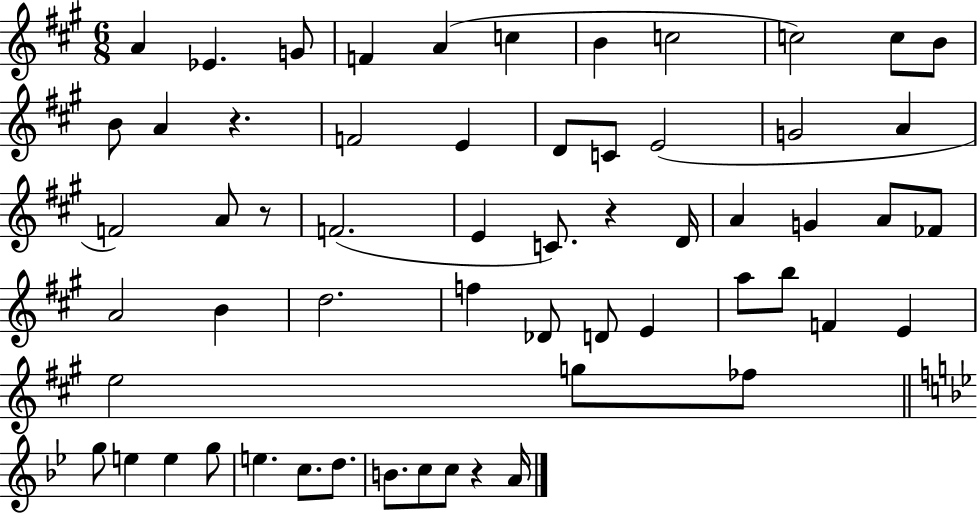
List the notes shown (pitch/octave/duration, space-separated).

A4/q Eb4/q. G4/e F4/q A4/q C5/q B4/q C5/h C5/h C5/e B4/e B4/e A4/q R/q. F4/h E4/q D4/e C4/e E4/h G4/h A4/q F4/h A4/e R/e F4/h. E4/q C4/e. R/q D4/s A4/q G4/q A4/e Fb4/e A4/h B4/q D5/h. F5/q Db4/e D4/e E4/q A5/e B5/e F4/q E4/q E5/h G5/e Fb5/e G5/e E5/q E5/q G5/e E5/q. C5/e. D5/e. B4/e. C5/e C5/e R/q A4/s